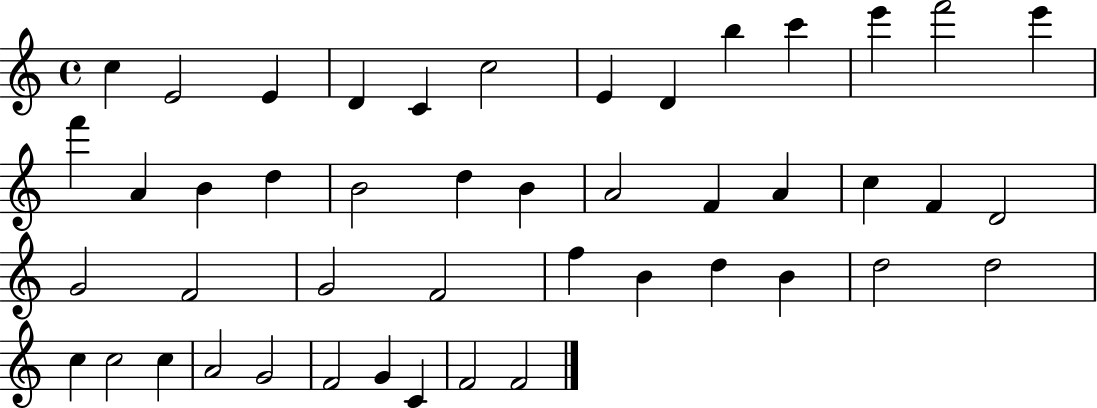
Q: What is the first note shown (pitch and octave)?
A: C5